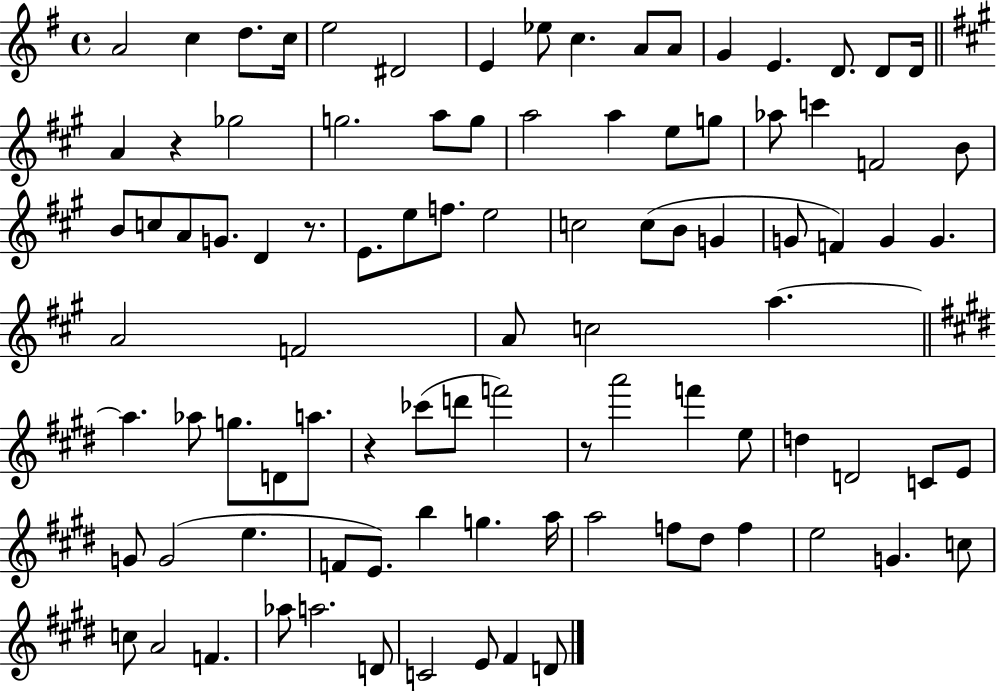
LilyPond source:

{
  \clef treble
  \time 4/4
  \defaultTimeSignature
  \key g \major
  a'2 c''4 d''8. c''16 | e''2 dis'2 | e'4 ees''8 c''4. a'8 a'8 | g'4 e'4. d'8. d'8 d'16 | \break \bar "||" \break \key a \major a'4 r4 ges''2 | g''2. a''8 g''8 | a''2 a''4 e''8 g''8 | aes''8 c'''4 f'2 b'8 | \break b'8 c''8 a'8 g'8. d'4 r8. | e'8. e''8 f''8. e''2 | c''2 c''8( b'8 g'4 | g'8 f'4) g'4 g'4. | \break a'2 f'2 | a'8 c''2 a''4.~ | \bar "||" \break \key e \major a''4. aes''8 g''8. d'8 a''8. | r4 ces'''8( d'''8 f'''2) | r8 a'''2 f'''4 e''8 | d''4 d'2 c'8 e'8 | \break g'8 g'2( e''4. | f'8 e'8.) b''4 g''4. a''16 | a''2 f''8 dis''8 f''4 | e''2 g'4. c''8 | \break c''8 a'2 f'4. | aes''8 a''2. d'8 | c'2 e'8 fis'4 d'8 | \bar "|."
}